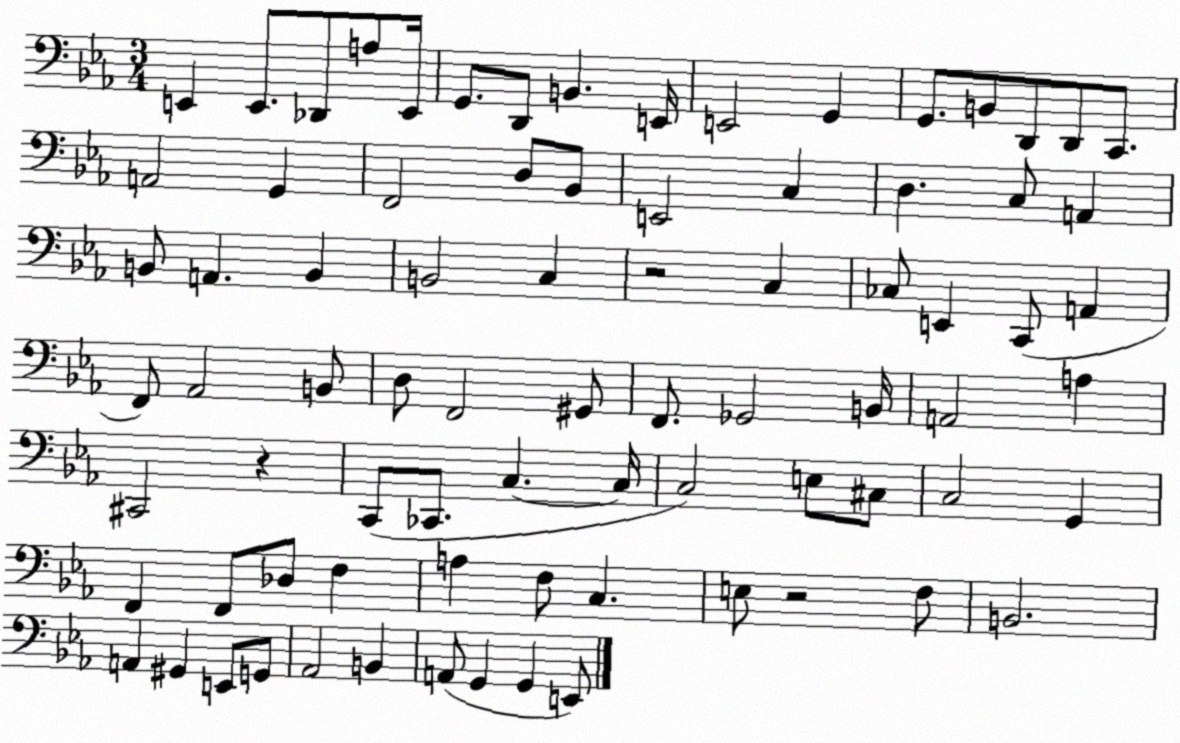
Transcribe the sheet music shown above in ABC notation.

X:1
T:
M:3/4
L:1/8
K:Eb clef=bass
=E,,2 =E,,3/2 _D,, =A, =E,,/2 | G,,3/2 D,, =B,,3 =E,,/2 | =E,,4 G,,2 | G,,3/2 =B,, D,, D,, C,,3/2 |
=A,,4 G,,2 | F,,4 D, B,, | =E,,4 C,2 | D,3 C, =A,,2 |
=B,, =A,,3 =B,,2 | =B,,4 C,2 | z4 C,2 | _C, =E,,2 (=C,, =A,,2 |
F,,) A,,4 =B,, | D, F,,4 ^G,, | F,,3/2 _G,,4 =B,,/2 | =A,,4 =A,2 |
^C,,4 z2 | (C,, _C,,3/2 =C,3- =C,/2 | C,4) =E, ^C, | C,4 G,,2 |
F,,2 F,, _D, F,2 | =A,2 F, C,3 | =E, z4 F, | =B,,6 |
=A,,2 ^G,,2 =E,, =G,, | A,,4 =B,,2 | (=A,, G,,2 G,,2 =E,,) |]